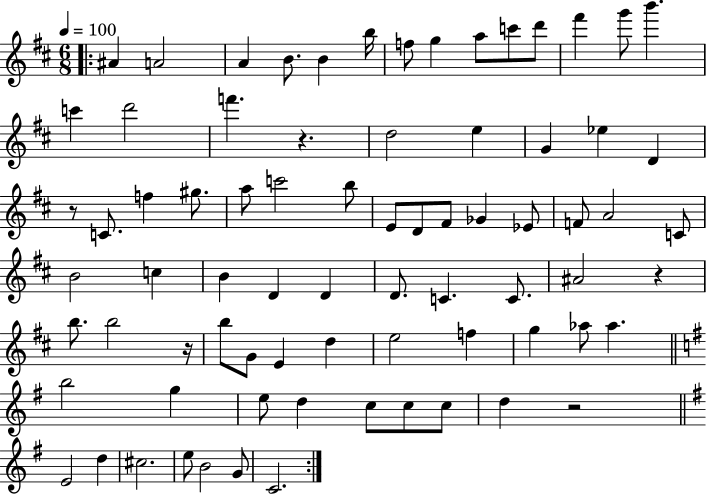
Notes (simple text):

A#4/q A4/h A4/q B4/e. B4/q B5/s F5/e G5/q A5/e C6/e D6/e F#6/q G6/e B6/q. C6/q D6/h F6/q. R/q. D5/h E5/q G4/q Eb5/q D4/q R/e C4/e. F5/q G#5/e. A5/e C6/h B5/e E4/e D4/e F#4/e Gb4/q Eb4/e F4/e A4/h C4/e B4/h C5/q B4/q D4/q D4/q D4/e. C4/q. C4/e. A#4/h R/q B5/e. B5/h R/s B5/e G4/e E4/q D5/q E5/h F5/q G5/q Ab5/e Ab5/q. B5/h G5/q E5/e D5/q C5/e C5/e C5/e D5/q R/h E4/h D5/q C#5/h. E5/e B4/h G4/e C4/h.